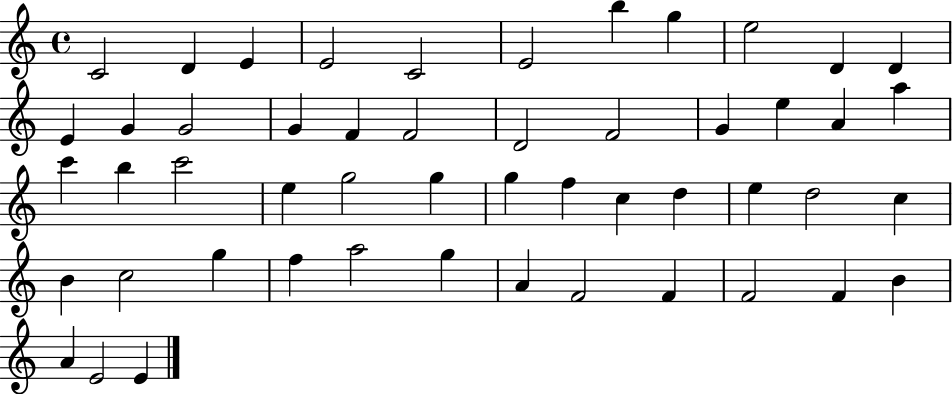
X:1
T:
M:C
L:1/8
K:C
C4 D2 E2 | E4 C4 | E4 b2 g2 | e4 D2 D2 |
E2 G2 G4 | G2 F2 F4 | D4 F4 | G2 e2 A2 a2 |
c'2 b2 c'4 | e2 g4 g2 | g2 f2 c2 d2 | e2 d4 c2 |
B2 c4 g2 | f2 a4 g2 | A2 F4 F2 | F4 F2 B2 |
A2 E4 E2 |]